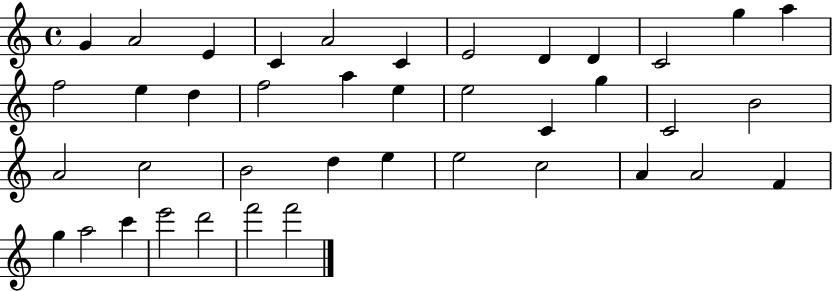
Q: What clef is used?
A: treble